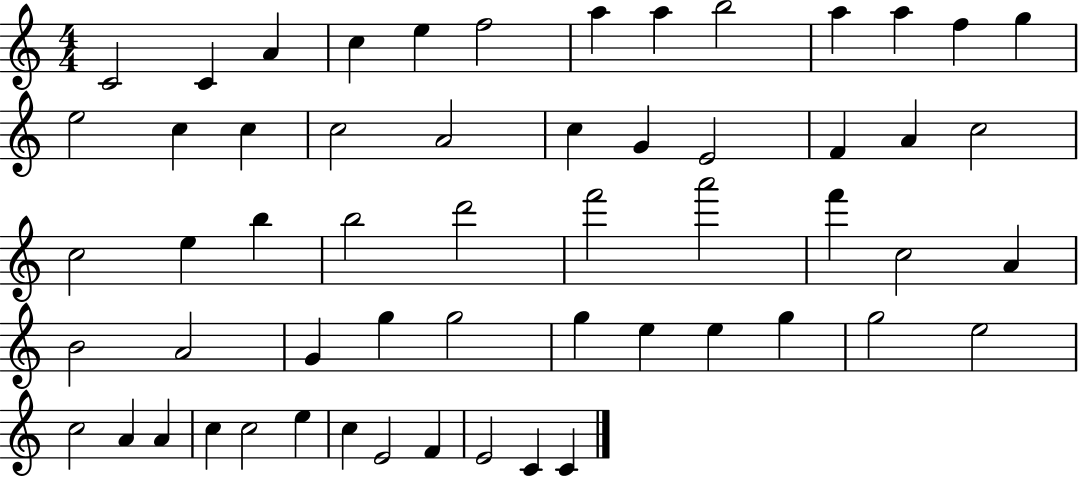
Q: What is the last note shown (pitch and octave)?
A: C4